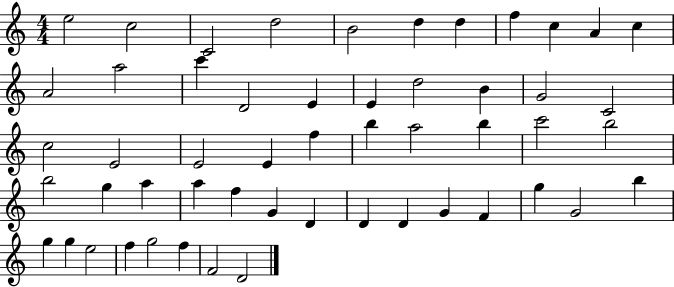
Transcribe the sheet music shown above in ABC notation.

X:1
T:
M:4/4
L:1/8
K:C
e4 c4 | C4 d4 | B4 d2 d2 | f2 c2 A2 c2 |
A4 a4 | c'2 D4 E2 | E2 d4 B2 | G4 C4 |
c4 E4 | E4 E2 f2 | b2 a4 b2 | c'4 b4 |
b4 g2 a2 | a2 f2 G2 D2 | D2 D2 G2 F2 | g2 G4 b2 |
g2 g2 e4 | f2 g4 f2 | F4 D4 |]